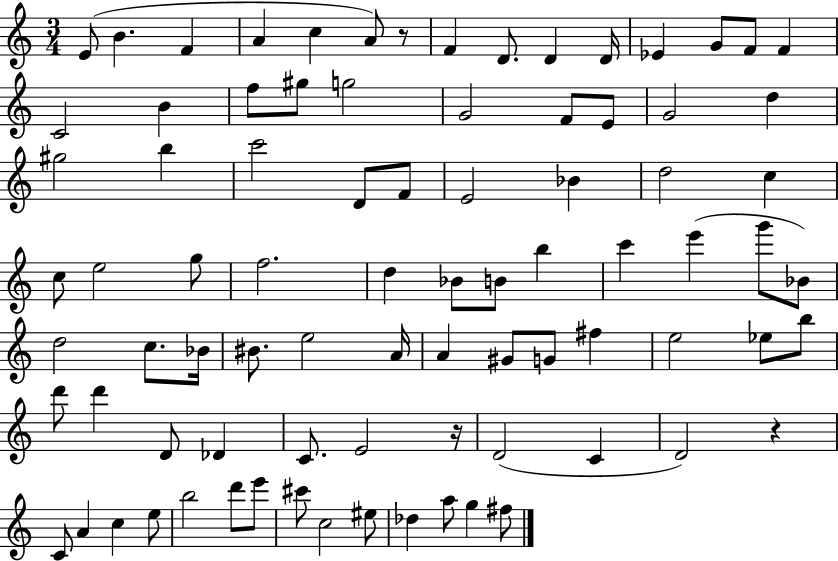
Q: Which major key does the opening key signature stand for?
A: C major